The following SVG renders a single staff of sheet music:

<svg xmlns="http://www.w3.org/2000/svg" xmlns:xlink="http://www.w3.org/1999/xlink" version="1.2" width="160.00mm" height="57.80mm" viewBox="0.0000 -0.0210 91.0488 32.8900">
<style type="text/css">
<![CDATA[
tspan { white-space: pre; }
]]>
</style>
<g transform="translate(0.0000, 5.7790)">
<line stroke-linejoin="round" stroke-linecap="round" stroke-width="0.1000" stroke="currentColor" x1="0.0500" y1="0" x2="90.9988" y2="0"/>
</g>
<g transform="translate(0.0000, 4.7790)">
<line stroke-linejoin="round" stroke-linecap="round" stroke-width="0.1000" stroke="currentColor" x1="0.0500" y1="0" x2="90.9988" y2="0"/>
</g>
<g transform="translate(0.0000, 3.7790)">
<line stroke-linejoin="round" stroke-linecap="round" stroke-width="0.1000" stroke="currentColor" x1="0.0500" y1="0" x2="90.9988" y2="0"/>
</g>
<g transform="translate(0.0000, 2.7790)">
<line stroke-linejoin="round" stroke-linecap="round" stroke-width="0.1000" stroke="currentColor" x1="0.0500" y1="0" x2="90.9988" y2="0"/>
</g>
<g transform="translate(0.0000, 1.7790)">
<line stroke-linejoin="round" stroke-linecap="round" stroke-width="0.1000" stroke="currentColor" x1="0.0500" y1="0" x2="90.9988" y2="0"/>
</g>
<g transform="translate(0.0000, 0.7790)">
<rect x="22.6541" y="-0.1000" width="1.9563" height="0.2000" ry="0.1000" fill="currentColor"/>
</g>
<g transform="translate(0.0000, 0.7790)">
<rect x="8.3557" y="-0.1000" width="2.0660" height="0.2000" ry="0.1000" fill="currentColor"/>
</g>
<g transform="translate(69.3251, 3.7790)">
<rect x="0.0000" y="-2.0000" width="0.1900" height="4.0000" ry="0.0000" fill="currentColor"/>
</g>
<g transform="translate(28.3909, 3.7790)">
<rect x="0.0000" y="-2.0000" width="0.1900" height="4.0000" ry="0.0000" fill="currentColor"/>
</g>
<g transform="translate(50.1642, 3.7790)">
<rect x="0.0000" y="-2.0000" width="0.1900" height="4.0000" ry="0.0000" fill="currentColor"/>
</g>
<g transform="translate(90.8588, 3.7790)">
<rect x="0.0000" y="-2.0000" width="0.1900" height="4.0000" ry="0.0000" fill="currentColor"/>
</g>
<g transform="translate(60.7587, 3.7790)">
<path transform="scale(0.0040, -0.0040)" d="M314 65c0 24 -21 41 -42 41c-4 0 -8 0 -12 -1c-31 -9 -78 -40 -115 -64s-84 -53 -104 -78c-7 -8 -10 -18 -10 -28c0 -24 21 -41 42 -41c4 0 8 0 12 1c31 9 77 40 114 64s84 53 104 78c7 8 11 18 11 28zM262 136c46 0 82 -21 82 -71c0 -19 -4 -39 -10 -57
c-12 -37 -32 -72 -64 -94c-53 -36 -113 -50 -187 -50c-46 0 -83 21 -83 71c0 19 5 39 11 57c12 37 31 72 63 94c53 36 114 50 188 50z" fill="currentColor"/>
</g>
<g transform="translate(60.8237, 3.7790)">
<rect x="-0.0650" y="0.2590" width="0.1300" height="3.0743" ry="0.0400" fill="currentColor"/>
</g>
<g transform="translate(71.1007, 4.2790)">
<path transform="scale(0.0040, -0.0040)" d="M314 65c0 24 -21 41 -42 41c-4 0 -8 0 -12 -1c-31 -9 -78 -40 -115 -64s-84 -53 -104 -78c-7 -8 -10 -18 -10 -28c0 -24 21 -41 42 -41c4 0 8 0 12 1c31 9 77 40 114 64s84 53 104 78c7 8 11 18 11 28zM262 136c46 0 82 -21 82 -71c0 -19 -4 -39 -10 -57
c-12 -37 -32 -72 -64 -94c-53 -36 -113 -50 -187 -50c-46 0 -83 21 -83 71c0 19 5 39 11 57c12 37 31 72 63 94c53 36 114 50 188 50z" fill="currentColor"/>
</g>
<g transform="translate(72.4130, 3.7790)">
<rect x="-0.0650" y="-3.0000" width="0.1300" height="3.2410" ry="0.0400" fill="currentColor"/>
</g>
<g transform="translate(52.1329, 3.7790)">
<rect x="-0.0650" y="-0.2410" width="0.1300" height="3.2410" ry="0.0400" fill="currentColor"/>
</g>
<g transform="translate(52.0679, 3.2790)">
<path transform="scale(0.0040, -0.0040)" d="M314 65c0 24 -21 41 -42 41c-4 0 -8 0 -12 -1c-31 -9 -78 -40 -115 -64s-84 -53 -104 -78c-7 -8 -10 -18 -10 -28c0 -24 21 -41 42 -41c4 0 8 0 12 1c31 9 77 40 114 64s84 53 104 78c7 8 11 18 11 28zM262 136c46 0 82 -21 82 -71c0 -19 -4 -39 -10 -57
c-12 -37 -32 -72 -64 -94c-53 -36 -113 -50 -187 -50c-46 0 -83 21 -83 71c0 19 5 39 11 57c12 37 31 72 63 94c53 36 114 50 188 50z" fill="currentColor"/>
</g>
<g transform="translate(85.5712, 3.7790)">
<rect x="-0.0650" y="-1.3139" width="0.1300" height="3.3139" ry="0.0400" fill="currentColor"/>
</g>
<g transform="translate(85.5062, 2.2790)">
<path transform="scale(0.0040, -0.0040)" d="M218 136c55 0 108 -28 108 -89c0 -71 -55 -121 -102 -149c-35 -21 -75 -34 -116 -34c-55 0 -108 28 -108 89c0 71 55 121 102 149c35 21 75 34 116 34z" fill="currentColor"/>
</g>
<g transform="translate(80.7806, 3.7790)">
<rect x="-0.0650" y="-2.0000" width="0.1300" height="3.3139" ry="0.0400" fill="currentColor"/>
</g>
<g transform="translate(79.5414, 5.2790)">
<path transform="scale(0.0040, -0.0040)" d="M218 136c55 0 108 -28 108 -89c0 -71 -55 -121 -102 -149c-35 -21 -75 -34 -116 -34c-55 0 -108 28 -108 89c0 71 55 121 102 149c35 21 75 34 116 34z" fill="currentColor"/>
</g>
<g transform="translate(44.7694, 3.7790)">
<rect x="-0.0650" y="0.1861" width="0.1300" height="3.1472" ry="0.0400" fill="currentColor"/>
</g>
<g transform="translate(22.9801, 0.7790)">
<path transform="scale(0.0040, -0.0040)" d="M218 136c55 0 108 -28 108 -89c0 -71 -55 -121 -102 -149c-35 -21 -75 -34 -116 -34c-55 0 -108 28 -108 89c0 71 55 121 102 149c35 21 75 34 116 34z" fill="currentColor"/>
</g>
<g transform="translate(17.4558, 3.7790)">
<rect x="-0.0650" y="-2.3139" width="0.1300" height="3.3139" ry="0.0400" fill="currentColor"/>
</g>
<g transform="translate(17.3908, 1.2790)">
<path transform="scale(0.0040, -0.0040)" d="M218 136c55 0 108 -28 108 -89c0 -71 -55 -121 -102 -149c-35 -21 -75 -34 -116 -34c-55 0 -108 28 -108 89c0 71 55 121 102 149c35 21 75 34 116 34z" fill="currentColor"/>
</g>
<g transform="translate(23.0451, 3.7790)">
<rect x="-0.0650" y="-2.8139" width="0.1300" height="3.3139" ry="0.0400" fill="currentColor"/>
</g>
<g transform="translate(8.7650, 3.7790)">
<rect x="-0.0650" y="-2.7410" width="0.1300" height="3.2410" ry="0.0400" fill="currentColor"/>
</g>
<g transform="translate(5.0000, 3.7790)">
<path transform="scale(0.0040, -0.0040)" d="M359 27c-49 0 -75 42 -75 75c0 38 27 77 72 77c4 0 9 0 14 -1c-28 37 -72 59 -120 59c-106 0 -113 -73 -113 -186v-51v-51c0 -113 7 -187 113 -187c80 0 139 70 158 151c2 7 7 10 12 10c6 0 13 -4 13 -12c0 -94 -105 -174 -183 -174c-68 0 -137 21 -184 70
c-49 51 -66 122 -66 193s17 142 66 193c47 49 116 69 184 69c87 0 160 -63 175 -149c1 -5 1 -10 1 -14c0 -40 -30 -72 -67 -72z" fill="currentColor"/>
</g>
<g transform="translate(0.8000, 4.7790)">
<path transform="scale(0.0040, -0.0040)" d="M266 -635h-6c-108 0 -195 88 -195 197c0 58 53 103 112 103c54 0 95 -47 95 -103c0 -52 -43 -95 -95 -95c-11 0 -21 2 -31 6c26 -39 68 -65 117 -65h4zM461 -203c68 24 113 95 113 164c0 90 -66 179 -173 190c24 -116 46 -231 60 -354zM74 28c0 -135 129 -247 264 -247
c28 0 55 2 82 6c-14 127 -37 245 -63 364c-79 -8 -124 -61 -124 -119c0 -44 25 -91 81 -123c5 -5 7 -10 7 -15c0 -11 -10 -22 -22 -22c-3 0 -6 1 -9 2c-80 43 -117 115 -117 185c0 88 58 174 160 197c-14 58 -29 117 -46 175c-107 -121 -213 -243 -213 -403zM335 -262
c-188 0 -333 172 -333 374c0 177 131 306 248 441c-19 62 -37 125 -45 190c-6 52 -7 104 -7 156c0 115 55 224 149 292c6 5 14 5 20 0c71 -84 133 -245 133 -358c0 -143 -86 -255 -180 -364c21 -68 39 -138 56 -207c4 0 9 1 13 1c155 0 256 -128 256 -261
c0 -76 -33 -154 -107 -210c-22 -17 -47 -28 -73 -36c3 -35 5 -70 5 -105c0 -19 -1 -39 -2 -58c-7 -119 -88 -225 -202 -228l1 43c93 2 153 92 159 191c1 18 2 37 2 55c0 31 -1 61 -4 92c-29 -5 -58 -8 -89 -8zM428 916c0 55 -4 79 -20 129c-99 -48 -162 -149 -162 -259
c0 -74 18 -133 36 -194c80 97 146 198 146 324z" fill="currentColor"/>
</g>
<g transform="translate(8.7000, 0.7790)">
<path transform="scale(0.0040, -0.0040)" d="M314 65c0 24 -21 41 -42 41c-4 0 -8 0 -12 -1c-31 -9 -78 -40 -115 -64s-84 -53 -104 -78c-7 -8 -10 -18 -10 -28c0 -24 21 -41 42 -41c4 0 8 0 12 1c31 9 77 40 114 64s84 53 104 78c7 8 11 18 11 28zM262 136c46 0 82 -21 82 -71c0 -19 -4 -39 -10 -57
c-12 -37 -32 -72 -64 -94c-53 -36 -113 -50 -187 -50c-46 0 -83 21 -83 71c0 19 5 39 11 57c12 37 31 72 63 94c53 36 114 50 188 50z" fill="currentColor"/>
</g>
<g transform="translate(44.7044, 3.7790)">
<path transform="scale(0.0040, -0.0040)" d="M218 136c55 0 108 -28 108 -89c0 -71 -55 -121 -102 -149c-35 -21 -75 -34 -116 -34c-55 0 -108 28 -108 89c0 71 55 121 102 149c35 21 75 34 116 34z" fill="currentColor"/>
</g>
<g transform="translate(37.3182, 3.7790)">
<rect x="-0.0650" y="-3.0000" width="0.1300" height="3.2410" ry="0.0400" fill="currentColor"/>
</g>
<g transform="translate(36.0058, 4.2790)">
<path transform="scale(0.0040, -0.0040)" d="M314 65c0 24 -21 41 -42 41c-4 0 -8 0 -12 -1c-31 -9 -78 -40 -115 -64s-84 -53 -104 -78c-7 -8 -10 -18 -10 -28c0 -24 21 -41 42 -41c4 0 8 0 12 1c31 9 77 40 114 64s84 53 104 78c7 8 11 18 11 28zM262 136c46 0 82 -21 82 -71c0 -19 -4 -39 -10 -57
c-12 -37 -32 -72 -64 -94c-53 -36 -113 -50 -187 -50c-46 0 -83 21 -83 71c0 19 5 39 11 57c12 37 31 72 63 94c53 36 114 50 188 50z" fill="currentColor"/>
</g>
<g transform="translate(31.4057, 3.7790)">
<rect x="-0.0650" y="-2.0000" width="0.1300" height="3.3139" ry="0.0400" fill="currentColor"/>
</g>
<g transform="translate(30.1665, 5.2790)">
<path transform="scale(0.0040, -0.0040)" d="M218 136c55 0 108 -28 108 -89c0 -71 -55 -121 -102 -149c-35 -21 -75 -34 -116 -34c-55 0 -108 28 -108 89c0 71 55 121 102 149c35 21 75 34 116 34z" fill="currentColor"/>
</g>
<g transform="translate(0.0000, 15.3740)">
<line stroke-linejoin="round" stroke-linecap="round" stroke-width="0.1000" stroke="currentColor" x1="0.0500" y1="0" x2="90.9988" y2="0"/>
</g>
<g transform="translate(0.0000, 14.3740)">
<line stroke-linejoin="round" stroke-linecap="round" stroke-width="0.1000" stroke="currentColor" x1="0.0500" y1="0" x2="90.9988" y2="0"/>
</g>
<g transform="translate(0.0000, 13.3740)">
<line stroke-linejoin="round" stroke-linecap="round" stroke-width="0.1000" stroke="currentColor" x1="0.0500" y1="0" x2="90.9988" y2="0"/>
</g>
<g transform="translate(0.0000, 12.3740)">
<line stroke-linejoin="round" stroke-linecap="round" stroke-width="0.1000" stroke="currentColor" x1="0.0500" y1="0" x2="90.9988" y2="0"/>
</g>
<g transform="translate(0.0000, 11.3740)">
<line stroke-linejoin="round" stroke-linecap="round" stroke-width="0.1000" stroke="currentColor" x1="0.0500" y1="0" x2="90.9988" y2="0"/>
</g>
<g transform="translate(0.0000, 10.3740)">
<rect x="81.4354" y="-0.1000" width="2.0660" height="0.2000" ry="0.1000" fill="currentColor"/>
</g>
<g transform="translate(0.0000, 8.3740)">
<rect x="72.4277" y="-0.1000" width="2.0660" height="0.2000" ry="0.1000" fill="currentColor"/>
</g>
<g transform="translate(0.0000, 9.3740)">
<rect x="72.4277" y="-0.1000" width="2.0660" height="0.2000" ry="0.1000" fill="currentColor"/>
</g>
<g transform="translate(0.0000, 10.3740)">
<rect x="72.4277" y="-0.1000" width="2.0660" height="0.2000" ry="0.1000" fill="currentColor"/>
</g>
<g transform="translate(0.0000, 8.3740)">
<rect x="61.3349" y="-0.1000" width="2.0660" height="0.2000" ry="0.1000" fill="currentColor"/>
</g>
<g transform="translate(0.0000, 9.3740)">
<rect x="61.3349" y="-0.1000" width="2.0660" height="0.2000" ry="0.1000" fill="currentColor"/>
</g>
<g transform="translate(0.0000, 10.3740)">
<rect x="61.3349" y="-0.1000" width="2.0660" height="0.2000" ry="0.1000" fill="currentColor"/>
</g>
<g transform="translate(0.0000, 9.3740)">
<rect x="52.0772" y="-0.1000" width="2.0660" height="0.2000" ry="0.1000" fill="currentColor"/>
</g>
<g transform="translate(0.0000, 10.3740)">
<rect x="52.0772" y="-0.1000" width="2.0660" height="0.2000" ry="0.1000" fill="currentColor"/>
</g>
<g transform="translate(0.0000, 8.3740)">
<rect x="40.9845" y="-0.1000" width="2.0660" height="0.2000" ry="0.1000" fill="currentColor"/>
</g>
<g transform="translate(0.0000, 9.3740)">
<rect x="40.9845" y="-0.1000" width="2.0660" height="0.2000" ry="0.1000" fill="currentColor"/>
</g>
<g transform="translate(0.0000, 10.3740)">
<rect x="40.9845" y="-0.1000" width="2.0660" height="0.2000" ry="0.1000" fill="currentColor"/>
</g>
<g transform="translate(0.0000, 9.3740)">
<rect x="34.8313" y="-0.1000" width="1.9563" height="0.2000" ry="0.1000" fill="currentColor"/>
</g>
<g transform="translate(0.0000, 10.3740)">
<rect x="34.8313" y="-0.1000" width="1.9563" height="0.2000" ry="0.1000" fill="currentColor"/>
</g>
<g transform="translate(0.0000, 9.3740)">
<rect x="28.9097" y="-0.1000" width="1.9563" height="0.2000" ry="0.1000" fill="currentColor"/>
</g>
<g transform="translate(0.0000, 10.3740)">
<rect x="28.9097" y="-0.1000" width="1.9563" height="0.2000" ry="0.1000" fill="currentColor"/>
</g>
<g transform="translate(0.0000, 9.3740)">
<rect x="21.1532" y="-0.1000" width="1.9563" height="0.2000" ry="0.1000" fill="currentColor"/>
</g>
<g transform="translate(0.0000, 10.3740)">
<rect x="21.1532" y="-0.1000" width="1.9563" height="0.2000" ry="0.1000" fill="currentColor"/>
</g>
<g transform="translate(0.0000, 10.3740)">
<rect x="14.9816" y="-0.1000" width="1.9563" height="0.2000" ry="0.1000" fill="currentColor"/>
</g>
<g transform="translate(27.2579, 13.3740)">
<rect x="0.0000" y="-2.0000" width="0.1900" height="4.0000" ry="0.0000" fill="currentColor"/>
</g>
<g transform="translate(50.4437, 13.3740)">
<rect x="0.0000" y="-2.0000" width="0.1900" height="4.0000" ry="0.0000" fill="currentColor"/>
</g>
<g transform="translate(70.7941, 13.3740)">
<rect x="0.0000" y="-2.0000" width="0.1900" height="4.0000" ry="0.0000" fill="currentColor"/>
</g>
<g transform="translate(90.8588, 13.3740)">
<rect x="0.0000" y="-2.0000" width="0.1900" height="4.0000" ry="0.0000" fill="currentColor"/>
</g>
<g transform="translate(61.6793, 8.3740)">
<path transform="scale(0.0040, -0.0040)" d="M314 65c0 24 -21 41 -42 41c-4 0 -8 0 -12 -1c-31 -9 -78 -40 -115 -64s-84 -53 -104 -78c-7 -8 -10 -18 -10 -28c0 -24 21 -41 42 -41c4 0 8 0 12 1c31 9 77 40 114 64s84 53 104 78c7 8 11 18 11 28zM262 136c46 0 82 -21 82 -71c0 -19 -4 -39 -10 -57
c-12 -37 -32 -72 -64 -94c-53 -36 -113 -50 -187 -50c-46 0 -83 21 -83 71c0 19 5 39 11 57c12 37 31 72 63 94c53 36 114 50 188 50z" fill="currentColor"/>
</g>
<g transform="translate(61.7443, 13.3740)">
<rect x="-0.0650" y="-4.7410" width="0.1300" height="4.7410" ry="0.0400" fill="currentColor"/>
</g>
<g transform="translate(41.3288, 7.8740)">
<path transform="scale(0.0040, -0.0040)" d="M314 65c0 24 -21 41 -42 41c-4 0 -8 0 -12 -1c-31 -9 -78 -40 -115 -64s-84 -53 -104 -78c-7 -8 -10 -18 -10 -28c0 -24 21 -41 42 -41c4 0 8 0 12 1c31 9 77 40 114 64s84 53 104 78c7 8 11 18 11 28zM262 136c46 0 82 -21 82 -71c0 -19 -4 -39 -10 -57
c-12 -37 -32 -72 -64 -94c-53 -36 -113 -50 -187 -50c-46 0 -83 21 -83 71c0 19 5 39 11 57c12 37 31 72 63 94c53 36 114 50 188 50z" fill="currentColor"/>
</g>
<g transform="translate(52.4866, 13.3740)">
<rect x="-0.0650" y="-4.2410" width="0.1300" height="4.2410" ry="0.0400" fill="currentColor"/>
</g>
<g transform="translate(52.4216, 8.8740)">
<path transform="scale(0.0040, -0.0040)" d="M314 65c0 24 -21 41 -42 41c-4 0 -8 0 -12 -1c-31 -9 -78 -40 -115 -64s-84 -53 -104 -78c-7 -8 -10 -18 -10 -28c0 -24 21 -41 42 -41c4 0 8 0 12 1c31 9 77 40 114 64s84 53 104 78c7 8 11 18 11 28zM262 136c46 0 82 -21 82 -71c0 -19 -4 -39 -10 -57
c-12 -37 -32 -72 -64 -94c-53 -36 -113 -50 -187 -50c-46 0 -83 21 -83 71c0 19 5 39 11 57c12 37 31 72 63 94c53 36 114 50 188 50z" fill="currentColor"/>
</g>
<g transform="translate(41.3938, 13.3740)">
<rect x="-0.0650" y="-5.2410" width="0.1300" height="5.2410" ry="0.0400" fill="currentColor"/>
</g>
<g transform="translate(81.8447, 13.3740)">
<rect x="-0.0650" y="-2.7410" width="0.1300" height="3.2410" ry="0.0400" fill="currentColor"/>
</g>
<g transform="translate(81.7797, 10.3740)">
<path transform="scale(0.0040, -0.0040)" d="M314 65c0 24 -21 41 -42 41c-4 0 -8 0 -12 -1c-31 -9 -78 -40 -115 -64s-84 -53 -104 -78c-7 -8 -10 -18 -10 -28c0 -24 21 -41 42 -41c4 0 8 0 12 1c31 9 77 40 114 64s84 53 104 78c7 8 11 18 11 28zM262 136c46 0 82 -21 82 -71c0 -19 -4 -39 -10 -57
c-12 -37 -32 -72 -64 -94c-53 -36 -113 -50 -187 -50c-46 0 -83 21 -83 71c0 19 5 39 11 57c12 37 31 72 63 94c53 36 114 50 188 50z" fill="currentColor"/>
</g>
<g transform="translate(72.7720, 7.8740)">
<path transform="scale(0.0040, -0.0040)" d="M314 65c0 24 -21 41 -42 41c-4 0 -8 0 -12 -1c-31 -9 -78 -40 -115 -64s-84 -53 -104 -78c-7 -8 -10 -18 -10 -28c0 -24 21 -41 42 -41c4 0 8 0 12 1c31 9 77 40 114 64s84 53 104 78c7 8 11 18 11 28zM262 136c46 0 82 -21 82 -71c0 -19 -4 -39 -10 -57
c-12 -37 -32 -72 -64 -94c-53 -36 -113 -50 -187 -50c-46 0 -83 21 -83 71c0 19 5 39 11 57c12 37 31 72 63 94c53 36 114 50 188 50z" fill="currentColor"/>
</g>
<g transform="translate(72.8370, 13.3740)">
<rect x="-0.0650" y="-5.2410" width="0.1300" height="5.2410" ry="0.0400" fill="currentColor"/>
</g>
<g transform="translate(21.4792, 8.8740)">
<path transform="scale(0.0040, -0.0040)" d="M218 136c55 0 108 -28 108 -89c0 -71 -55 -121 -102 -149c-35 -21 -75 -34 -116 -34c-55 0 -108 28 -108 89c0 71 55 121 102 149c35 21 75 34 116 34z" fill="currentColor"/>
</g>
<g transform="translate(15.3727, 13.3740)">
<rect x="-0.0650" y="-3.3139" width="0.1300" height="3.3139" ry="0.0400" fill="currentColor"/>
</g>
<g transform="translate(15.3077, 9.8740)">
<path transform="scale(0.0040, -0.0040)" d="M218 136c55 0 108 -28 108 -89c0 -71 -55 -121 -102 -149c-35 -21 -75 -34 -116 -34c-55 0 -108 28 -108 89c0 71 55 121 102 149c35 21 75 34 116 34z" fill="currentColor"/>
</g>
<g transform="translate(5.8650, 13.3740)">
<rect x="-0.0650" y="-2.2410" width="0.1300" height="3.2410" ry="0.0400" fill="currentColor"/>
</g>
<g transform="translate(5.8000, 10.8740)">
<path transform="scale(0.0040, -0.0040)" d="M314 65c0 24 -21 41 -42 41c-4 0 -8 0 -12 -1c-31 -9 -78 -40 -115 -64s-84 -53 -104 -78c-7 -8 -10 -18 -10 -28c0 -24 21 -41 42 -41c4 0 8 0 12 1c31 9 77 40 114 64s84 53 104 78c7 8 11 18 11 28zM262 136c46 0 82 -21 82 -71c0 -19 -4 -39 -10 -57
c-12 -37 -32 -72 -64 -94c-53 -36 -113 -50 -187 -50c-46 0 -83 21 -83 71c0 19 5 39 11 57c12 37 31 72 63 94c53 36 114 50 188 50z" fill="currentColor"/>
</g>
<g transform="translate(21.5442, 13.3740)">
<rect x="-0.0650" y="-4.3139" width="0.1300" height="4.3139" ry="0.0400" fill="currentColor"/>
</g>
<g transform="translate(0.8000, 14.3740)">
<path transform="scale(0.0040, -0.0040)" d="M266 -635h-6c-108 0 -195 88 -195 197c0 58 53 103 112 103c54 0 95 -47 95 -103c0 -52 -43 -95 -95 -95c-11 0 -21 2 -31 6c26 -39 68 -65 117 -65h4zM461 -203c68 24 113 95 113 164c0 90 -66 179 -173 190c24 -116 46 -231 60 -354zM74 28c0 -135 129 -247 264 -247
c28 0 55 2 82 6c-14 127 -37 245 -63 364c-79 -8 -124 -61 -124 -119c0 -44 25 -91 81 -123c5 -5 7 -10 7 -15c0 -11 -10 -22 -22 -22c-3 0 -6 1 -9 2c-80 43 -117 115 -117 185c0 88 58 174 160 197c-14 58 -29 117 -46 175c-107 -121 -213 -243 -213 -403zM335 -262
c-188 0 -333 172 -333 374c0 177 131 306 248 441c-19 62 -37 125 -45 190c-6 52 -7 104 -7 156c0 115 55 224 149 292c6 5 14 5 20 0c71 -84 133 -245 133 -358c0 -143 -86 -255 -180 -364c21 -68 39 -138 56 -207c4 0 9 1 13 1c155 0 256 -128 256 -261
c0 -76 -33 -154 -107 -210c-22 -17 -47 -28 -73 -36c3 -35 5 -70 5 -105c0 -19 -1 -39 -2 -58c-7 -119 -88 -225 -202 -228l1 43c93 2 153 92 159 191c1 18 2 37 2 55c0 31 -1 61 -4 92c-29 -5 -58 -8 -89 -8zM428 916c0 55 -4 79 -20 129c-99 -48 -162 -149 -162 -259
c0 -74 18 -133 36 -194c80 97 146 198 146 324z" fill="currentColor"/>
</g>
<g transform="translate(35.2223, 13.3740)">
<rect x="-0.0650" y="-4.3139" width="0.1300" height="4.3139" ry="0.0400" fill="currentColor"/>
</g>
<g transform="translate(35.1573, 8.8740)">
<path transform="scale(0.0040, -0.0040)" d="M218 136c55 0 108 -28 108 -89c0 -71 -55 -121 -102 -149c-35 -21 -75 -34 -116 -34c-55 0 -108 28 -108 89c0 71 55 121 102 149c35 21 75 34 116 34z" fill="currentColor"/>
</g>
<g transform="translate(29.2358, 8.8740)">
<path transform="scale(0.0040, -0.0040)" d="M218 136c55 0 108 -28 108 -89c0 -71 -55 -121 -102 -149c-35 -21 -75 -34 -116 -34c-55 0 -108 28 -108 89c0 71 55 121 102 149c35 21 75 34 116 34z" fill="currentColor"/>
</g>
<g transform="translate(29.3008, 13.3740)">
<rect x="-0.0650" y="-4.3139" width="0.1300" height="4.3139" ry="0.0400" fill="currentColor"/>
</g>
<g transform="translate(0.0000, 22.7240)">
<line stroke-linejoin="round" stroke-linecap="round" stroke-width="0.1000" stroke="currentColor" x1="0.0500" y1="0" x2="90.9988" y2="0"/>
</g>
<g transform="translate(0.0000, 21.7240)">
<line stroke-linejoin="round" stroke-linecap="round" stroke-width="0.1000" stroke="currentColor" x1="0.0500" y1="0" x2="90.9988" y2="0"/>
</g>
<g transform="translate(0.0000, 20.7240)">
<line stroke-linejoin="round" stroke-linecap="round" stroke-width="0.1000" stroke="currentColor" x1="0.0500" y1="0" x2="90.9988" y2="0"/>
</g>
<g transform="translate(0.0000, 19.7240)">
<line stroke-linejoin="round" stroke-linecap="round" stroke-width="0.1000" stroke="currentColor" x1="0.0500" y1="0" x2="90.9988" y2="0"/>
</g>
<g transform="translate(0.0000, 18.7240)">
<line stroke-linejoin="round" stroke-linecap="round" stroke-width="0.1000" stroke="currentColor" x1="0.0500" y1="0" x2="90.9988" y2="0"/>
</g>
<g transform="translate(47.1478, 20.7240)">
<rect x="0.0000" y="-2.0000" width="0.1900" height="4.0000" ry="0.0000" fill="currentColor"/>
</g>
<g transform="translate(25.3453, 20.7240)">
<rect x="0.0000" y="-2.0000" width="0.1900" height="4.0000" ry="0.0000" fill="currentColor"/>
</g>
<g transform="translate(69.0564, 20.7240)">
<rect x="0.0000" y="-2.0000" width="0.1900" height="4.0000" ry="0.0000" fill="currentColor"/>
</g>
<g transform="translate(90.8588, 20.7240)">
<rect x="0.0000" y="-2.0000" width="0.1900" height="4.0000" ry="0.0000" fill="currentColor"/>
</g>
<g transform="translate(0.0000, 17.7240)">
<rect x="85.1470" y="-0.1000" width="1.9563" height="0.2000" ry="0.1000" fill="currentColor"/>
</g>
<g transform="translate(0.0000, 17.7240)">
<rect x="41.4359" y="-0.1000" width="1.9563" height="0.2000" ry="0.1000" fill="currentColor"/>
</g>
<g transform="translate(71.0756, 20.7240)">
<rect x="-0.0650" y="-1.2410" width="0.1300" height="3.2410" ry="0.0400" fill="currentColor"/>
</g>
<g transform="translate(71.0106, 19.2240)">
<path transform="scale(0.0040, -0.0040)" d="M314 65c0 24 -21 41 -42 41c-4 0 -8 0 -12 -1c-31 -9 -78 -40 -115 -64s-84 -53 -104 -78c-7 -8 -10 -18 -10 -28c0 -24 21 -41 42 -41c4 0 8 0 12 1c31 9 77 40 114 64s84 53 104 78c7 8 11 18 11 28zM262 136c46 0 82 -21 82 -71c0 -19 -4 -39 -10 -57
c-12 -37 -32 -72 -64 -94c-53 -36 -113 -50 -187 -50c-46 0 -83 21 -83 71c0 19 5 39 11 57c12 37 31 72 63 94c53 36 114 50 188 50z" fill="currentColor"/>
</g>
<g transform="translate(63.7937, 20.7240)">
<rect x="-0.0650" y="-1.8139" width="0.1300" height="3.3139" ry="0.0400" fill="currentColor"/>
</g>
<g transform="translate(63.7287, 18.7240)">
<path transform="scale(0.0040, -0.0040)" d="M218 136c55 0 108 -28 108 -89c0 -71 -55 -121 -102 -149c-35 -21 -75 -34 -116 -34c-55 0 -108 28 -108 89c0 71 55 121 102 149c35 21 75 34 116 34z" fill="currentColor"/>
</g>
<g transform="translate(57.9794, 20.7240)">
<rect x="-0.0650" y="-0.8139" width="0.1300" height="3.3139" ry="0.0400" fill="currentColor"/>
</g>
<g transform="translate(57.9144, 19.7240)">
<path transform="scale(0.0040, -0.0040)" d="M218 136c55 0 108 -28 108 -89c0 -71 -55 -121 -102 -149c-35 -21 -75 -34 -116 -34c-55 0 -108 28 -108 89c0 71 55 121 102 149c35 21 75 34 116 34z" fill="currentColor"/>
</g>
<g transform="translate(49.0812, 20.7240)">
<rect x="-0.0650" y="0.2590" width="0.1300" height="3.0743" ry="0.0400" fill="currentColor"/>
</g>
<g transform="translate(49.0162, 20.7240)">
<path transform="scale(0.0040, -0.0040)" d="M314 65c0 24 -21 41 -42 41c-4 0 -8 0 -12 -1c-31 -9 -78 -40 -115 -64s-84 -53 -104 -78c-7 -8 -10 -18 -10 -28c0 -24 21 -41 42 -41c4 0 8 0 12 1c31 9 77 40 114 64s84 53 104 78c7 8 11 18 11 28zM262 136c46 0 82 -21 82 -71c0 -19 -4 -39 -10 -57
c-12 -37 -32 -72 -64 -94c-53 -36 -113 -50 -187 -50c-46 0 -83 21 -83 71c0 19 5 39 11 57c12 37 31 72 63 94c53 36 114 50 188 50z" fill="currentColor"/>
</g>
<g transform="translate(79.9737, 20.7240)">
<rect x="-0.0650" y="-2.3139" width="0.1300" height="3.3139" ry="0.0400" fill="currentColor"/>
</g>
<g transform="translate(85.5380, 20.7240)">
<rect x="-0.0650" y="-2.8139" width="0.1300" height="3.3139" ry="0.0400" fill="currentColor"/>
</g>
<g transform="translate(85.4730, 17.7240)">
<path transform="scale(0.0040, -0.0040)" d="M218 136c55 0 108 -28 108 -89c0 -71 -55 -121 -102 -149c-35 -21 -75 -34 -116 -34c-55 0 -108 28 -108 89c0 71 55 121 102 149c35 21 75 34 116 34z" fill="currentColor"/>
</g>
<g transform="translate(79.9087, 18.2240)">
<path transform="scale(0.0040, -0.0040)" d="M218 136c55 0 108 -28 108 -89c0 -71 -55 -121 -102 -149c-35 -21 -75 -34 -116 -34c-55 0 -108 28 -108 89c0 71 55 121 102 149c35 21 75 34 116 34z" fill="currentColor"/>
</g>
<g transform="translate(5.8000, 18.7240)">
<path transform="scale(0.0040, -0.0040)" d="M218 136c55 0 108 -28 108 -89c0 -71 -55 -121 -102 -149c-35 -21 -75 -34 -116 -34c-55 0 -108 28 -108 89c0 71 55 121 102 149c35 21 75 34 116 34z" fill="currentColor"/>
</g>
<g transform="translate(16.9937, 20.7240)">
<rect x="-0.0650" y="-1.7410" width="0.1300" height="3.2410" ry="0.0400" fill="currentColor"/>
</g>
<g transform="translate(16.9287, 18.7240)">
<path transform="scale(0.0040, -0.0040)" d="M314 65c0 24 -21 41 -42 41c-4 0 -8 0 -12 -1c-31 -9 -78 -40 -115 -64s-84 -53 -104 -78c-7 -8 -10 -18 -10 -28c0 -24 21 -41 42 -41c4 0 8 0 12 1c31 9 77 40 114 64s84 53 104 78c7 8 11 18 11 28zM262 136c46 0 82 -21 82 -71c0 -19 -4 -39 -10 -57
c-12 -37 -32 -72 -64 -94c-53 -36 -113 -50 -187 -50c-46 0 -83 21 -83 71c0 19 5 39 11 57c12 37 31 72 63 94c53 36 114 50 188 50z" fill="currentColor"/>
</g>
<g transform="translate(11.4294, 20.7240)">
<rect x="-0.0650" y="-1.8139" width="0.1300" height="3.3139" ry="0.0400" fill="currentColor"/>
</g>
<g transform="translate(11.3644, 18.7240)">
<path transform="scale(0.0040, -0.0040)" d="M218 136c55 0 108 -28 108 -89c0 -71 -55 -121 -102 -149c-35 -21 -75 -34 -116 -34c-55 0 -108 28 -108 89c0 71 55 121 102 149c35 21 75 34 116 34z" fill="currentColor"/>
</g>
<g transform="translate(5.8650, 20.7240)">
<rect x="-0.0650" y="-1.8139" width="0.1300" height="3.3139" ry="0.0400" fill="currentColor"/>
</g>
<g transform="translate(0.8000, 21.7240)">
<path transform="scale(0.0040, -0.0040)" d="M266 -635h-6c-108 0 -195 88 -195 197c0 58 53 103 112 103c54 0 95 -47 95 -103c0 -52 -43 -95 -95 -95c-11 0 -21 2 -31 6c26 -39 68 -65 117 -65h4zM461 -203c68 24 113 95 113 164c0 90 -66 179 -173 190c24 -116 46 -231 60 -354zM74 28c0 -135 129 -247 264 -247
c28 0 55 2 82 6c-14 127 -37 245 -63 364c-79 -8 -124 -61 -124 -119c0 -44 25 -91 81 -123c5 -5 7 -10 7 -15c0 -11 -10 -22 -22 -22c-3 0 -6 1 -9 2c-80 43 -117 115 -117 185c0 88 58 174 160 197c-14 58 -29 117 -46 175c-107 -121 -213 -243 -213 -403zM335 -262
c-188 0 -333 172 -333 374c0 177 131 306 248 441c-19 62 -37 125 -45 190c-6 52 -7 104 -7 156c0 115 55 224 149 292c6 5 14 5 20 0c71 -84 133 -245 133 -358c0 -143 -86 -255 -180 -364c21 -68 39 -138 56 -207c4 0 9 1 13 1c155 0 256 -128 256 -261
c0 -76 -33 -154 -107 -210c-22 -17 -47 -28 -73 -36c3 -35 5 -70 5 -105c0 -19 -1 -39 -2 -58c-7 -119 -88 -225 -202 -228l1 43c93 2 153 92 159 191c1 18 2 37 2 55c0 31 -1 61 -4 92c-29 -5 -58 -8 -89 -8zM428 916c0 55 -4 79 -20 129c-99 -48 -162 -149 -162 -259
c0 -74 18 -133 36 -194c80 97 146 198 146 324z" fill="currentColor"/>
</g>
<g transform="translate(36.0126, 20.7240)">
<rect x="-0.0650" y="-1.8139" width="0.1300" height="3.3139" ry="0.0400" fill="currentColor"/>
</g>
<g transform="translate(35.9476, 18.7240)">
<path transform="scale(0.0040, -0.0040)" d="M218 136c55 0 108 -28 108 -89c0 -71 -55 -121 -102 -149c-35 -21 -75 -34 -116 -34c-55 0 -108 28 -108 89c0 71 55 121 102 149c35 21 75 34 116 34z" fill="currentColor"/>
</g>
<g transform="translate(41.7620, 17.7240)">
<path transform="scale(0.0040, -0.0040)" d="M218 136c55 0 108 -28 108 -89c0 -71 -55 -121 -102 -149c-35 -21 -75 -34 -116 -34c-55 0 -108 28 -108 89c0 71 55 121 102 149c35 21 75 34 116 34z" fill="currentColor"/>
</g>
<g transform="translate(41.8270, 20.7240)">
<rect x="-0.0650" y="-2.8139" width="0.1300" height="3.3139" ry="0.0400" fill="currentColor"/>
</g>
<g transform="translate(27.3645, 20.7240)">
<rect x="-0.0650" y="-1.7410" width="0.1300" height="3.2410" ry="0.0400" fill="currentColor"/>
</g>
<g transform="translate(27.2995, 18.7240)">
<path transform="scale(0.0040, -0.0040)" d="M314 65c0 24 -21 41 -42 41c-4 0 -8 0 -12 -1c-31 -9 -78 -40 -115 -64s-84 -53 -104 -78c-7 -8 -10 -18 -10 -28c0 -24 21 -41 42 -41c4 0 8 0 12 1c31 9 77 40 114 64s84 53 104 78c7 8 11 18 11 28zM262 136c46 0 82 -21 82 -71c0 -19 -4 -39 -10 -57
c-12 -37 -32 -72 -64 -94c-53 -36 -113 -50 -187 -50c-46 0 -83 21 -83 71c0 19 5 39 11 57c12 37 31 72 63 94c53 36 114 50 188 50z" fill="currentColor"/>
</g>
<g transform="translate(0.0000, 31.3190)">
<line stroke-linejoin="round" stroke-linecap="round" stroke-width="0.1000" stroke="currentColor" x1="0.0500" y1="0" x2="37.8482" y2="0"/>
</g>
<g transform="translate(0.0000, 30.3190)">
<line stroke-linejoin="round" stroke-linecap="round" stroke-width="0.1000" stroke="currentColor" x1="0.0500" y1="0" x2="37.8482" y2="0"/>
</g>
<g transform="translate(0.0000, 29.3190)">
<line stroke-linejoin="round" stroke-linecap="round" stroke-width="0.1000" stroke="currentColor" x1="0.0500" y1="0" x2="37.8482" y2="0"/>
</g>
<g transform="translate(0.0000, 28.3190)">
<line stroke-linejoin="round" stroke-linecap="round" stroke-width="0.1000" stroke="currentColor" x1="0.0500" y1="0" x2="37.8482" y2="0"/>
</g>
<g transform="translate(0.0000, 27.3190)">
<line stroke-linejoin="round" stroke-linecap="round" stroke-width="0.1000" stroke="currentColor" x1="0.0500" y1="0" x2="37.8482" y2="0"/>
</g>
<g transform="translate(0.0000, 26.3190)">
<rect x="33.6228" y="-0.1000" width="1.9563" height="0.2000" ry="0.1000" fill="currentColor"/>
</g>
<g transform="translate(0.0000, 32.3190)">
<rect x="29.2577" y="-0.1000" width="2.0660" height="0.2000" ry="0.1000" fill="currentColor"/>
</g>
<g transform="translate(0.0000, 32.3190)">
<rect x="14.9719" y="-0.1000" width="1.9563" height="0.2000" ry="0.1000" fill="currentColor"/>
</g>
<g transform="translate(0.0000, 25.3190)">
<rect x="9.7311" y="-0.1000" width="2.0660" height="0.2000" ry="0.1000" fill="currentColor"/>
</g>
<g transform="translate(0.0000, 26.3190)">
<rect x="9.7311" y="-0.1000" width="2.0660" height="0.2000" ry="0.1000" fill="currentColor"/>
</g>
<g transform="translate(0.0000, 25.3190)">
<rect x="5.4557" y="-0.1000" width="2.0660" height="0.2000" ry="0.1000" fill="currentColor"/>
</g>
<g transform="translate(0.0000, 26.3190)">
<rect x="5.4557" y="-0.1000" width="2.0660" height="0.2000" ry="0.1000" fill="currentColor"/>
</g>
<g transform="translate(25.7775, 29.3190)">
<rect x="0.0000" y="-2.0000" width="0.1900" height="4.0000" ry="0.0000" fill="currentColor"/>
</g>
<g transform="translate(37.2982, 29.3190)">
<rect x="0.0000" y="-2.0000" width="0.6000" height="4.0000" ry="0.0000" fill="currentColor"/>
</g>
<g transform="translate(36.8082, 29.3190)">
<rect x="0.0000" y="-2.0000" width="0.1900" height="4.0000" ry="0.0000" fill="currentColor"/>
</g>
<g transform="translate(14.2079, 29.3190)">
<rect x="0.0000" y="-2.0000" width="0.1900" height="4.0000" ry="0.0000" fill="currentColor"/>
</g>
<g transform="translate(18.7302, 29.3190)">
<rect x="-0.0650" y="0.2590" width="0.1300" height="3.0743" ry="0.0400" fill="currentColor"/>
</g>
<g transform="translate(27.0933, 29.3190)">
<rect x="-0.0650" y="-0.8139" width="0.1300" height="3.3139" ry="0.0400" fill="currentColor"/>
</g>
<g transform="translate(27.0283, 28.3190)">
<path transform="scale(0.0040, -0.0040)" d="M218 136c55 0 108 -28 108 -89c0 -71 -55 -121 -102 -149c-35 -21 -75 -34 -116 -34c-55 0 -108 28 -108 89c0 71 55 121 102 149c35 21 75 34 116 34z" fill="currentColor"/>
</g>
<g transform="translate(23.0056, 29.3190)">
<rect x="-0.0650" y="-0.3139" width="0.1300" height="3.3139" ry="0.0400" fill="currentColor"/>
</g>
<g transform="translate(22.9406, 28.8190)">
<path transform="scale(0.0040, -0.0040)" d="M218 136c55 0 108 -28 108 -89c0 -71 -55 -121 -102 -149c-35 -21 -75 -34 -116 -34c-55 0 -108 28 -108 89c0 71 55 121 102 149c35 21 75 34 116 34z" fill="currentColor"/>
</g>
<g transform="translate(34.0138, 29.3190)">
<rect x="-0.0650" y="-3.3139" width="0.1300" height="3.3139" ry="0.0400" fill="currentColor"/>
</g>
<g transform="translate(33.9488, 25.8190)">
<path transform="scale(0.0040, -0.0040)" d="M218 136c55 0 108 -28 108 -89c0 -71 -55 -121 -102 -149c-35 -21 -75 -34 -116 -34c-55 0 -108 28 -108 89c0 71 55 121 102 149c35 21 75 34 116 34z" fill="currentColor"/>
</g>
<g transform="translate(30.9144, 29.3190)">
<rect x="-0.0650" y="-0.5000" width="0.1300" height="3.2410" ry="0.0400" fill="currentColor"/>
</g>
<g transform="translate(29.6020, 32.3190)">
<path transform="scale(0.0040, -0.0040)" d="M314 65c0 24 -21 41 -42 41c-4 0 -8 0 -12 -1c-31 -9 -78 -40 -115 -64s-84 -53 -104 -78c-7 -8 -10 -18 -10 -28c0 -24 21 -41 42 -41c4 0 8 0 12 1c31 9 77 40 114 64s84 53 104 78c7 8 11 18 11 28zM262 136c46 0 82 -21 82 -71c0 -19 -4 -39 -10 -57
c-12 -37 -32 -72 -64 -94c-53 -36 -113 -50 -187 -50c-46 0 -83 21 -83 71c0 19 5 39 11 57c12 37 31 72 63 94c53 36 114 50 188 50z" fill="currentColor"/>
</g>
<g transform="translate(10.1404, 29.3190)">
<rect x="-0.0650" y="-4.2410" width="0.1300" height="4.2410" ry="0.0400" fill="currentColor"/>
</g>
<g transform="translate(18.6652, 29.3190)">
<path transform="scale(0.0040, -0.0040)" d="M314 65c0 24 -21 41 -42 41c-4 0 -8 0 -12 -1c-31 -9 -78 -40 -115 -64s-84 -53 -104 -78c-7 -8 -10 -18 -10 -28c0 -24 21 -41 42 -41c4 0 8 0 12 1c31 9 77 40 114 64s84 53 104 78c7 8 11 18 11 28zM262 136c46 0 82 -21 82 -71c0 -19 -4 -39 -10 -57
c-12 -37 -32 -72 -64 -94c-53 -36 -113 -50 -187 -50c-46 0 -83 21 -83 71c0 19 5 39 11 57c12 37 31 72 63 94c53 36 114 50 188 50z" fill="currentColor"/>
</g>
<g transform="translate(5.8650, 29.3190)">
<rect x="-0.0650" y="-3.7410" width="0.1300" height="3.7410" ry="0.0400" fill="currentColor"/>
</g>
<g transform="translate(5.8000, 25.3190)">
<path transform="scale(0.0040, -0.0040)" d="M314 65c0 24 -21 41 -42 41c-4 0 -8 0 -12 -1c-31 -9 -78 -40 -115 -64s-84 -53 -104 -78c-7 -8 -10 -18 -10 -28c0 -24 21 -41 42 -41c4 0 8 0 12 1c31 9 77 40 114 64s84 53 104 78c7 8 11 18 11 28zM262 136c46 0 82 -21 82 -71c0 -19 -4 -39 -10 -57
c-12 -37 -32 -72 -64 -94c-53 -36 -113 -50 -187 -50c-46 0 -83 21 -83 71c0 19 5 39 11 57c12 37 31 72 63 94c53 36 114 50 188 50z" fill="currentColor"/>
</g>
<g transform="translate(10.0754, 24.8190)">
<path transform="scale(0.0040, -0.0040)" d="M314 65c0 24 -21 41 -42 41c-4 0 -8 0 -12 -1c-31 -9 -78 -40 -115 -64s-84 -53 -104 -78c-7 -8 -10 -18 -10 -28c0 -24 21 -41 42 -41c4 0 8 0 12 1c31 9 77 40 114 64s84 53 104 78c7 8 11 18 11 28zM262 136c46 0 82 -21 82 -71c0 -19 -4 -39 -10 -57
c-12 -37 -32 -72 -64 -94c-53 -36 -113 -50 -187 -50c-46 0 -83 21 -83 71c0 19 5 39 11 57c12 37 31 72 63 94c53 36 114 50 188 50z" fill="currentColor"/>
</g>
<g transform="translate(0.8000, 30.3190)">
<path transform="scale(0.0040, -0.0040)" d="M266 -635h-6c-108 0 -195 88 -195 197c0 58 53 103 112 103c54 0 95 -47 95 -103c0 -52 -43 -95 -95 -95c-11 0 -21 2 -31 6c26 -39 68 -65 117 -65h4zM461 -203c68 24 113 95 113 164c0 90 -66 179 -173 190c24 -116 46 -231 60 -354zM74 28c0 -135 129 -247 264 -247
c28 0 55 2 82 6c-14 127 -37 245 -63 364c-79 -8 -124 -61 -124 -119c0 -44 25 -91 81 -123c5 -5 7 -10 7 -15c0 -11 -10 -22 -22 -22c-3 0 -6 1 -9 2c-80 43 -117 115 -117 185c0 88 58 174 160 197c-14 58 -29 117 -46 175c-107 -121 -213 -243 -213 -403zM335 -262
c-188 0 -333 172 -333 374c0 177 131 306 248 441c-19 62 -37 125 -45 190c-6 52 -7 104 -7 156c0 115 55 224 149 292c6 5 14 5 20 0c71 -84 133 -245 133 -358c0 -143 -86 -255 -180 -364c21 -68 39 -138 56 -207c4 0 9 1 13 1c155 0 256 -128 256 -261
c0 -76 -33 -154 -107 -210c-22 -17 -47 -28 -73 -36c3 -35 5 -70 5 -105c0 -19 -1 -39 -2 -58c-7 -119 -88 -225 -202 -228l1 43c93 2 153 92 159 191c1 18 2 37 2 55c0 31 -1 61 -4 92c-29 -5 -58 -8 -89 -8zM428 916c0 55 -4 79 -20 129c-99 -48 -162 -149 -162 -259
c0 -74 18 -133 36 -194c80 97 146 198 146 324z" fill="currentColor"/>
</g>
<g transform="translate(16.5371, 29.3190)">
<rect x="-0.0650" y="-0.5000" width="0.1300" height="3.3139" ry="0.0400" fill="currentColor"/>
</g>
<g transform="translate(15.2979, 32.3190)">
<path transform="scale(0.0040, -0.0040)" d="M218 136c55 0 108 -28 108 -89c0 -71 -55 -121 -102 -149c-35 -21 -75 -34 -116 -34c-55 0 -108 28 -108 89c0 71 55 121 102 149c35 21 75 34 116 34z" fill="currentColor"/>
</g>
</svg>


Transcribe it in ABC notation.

X:1
T:
M:C
L:1/8
K:C
a4 g2 a2 | F2 A4 B2 | c4 B4 | A4 F2 e2 |
g4 b2 d'2 | d'2 d'2 f'4 | d'4 e'4 | f'4 a4 |
f2 f2 f4 | f4 f2 a2 | B4 d2 f2 | e4 g2 a2 |
c'4 d'4 | C2 B4 c2 | d2 C4 b2 |]